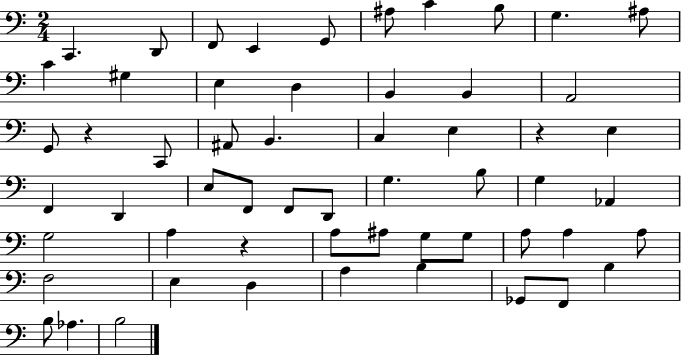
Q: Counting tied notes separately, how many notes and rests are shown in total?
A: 57